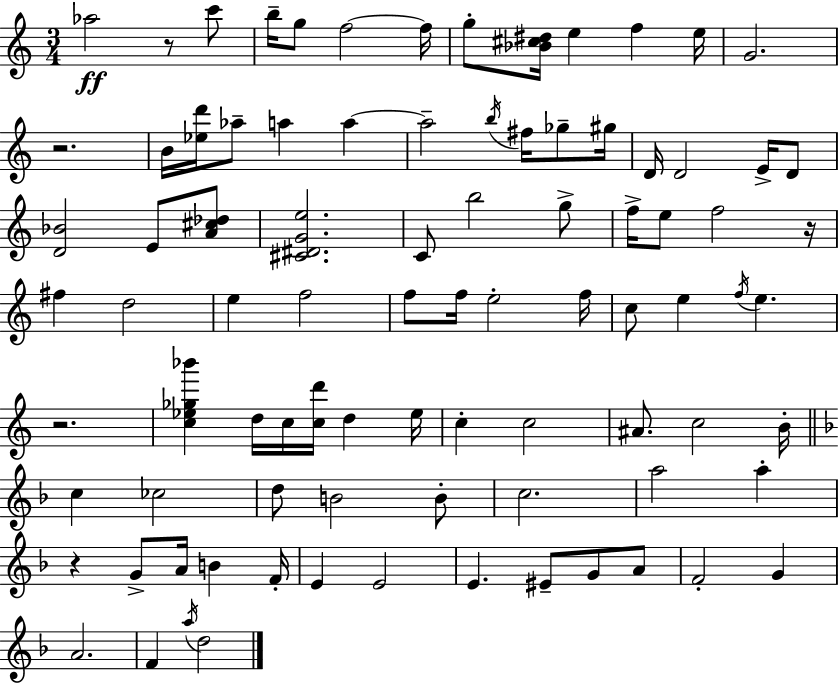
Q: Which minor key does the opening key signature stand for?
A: A minor